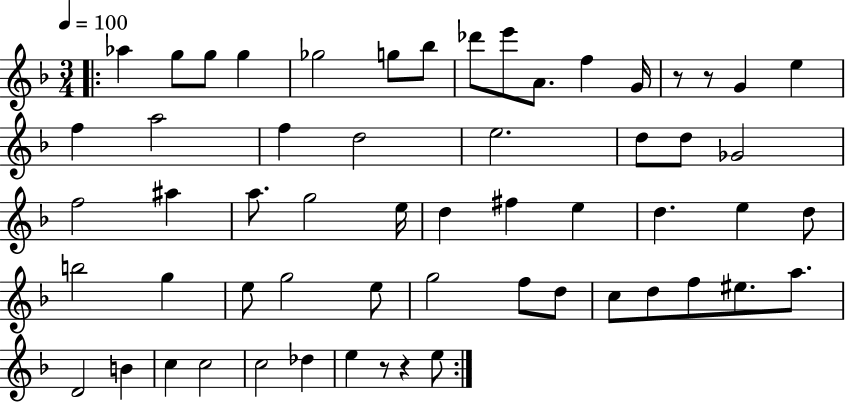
Ab5/q G5/e G5/e G5/q Gb5/h G5/e Bb5/e Db6/e E6/e A4/e. F5/q G4/s R/e R/e G4/q E5/q F5/q A5/h F5/q D5/h E5/h. D5/e D5/e Gb4/h F5/h A#5/q A5/e. G5/h E5/s D5/q F#5/q E5/q D5/q. E5/q D5/e B5/h G5/q E5/e G5/h E5/e G5/h F5/e D5/e C5/e D5/e F5/e E#5/e. A5/e. D4/h B4/q C5/q C5/h C5/h Db5/q E5/q R/e R/q E5/e